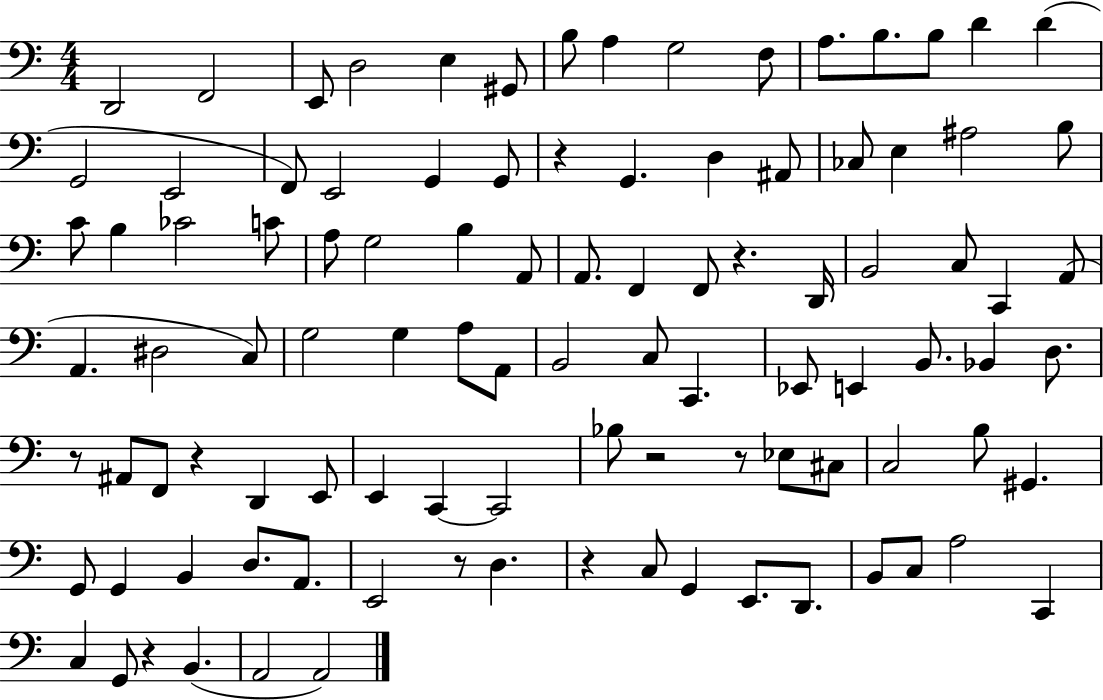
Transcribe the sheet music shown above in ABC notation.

X:1
T:
M:4/4
L:1/8
K:C clef=bass
D,,4 F,,4 | E,, D,4 E,2 ^G,, | B, A,2 G,4 F, | A,3/2 B,3/2 B, D2 (D2 |
G,,4 E,,4 | F,,) E,,4 G,,2 G,, | z2 G,,3 D,2 ^A,, | _C, E,2 ^A,4 B, |
C B,2 _C4 =C | A, G,4 B,2 A,, | A,,3/2 F,,2 F,, z3 D,,/2 | B,,4 C, C,,2 (A,, |
A,,3 ^D,4 C,) | G,4 G,2 A, A,, | B,,4 C, C,,3 | _E,, =E,,2 B,,3/2 _B,,2 D,3/2 |
z ^A,, F,, z2 D,,2 E,, | E,,2 C,,2- C,,4 | _B, z4 z _E, ^C, | C,4 B, ^G,,3 |
G,, G,,2 B,,2 D,3/2 A,,3/2 | E,,4 z D,3 | z2 C, G,,2 E,,3/2 D,,3/2 | B,, C, A,4 C,,2 |
C,2 G,, z2 (B,,3 | A,,4 A,,4) |]